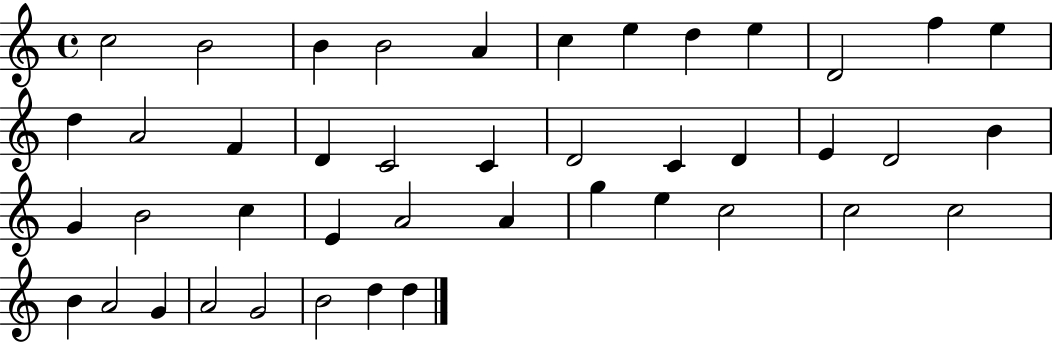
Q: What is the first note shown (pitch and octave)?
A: C5